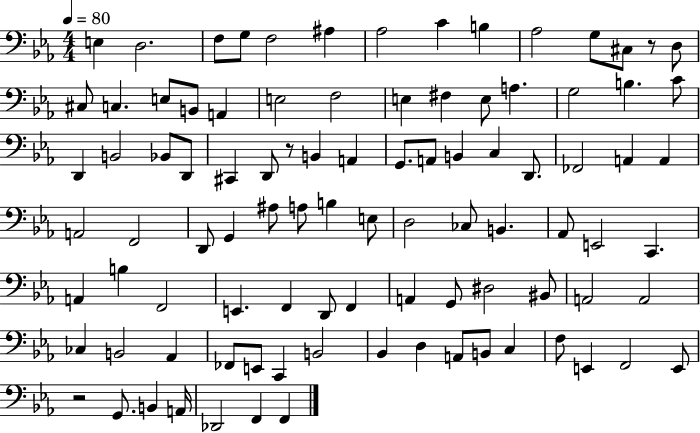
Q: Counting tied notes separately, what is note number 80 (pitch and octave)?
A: A2